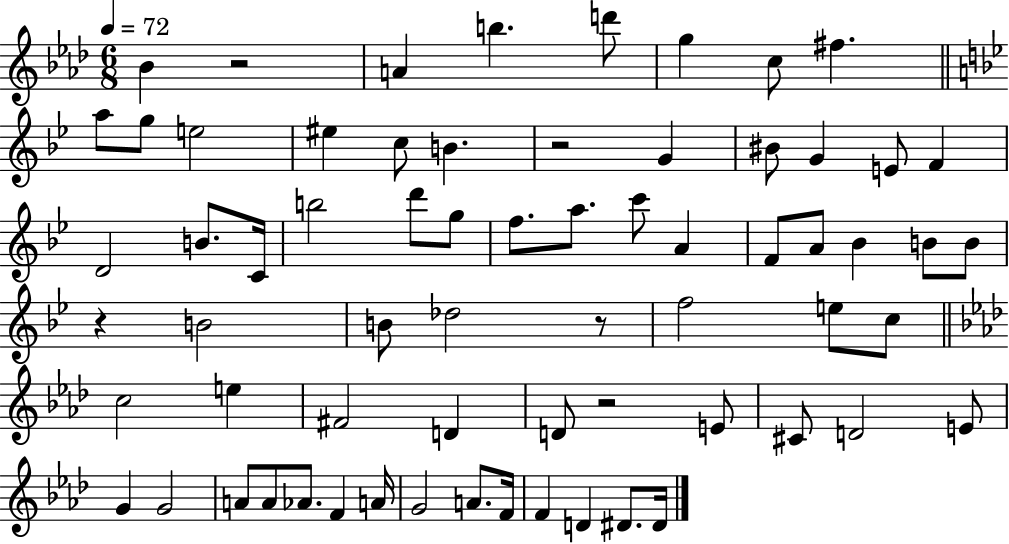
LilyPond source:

{
  \clef treble
  \numericTimeSignature
  \time 6/8
  \key aes \major
  \tempo 4 = 72
  bes'4 r2 | a'4 b''4. d'''8 | g''4 c''8 fis''4. | \bar "||" \break \key bes \major a''8 g''8 e''2 | eis''4 c''8 b'4. | r2 g'4 | bis'8 g'4 e'8 f'4 | \break d'2 b'8. c'16 | b''2 d'''8 g''8 | f''8. a''8. c'''8 a'4 | f'8 a'8 bes'4 b'8 b'8 | \break r4 b'2 | b'8 des''2 r8 | f''2 e''8 c''8 | \bar "||" \break \key aes \major c''2 e''4 | fis'2 d'4 | d'8 r2 e'8 | cis'8 d'2 e'8 | \break g'4 g'2 | a'8 a'8 aes'8. f'4 a'16 | g'2 a'8. f'16 | f'4 d'4 dis'8. dis'16 | \break \bar "|."
}